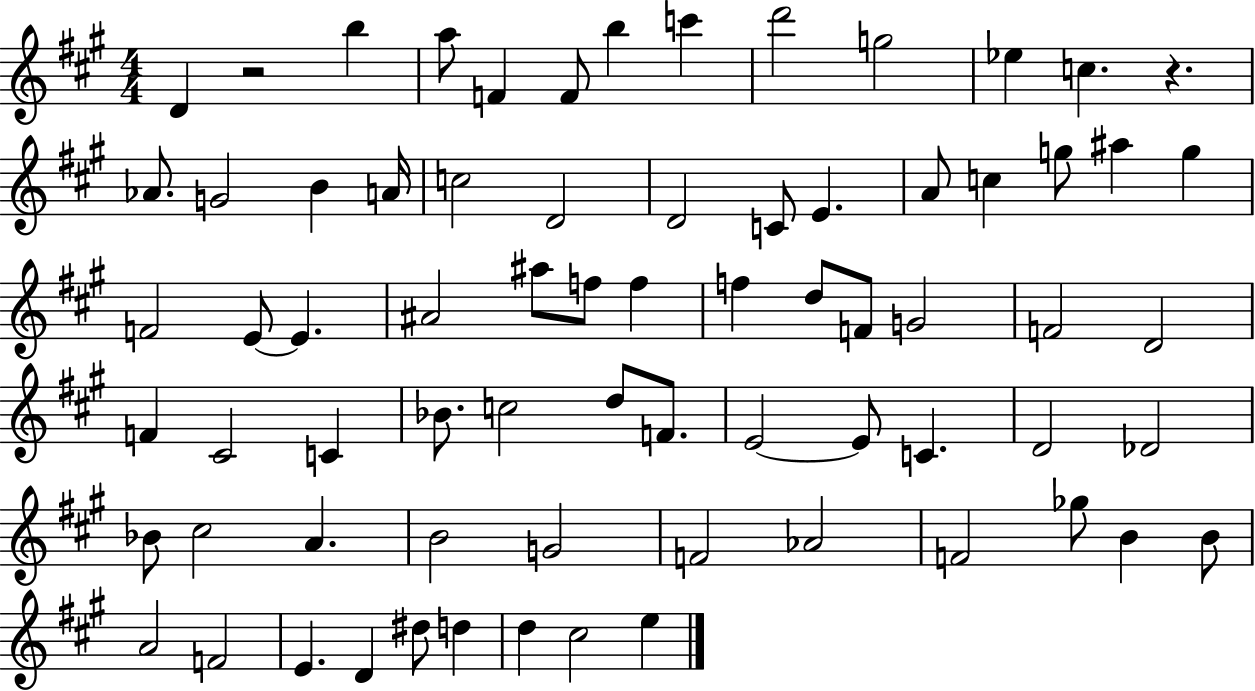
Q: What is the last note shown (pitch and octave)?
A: E5